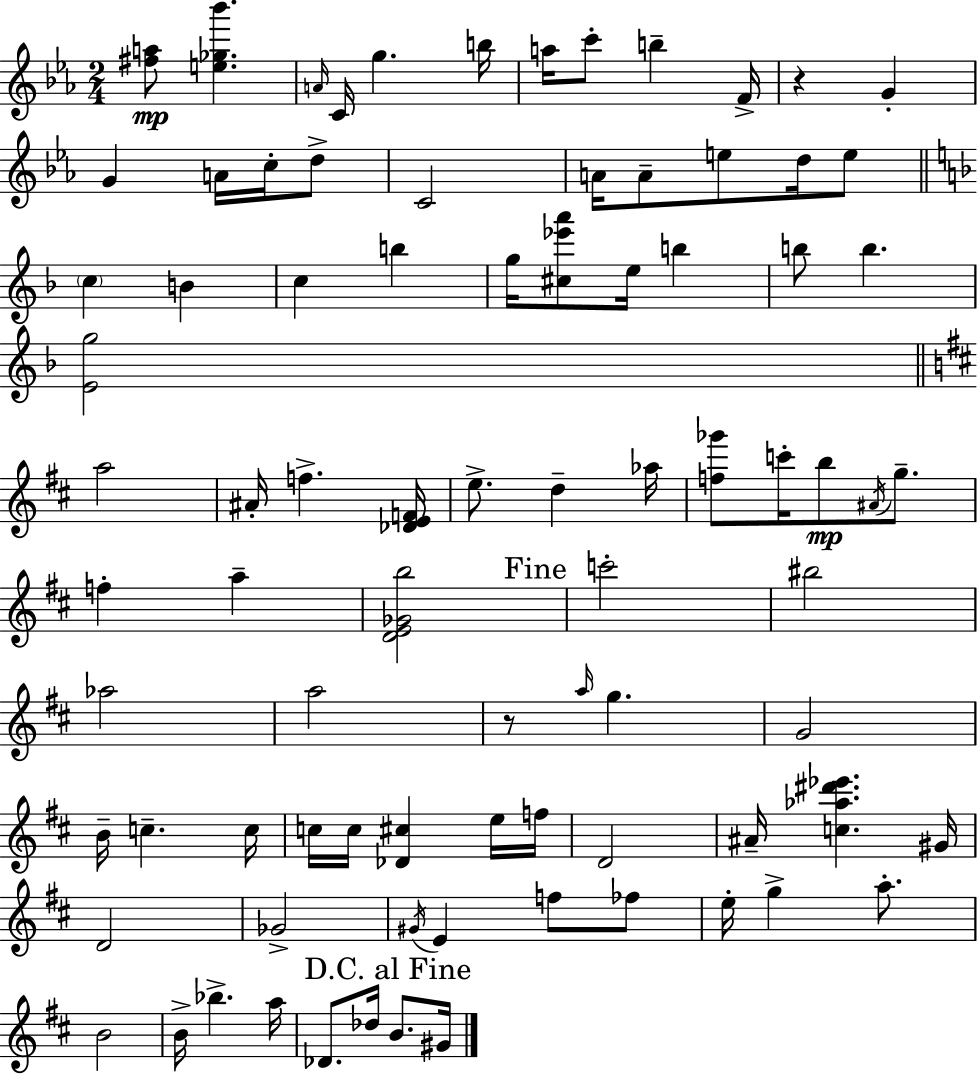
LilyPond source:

{
  \clef treble
  \numericTimeSignature
  \time 2/4
  \key ees \major
  <fis'' a''>8\mp <e'' ges'' bes'''>4. | \grace { a'16 } c'16 g''4. b''16 | a''16 c'''8-. b''4-- f'16-> | r4 g'4-. | \break g'4 a'16 c''16-. d''8-> | c'2 | a'16 a'8-- e''8 d''16 e''8 | \bar "||" \break \key f \major \parenthesize c''4 b'4 | c''4 b''4 | g''16 <cis'' ees''' a'''>8 e''16 b''4 | b''8 b''4. | \break <e' g''>2 | \bar "||" \break \key d \major a''2 | ais'16-. f''4.-> <des' e' f'>16 | e''8.-> d''4-- aes''16 | <f'' ges'''>8 c'''16-. b''8\mp \acciaccatura { ais'16 } g''8.-- | \break f''4-. a''4-- | <d' e' ges' b''>2 | \once \override Score.RehearsalMark.break-visibility = #begin-of-line-invisible \once \override Score.RehearsalMark.self-alignment-X = #RIGHT \mark "Fine" c'''2-. | bis''2 | \break aes''2 | a''2 | r8 \grace { a''16 } g''4. | g'2 | \break b'16-- c''4.-- c''16 | c''16 c''16 <des' cis''>4 e''16 f''16 | d'2 | ais'16-- <c'' aes'' dis''' ees'''>4. gis'16 | \break d'2 | ges'2-> | \acciaccatura { gis'16 } e'4 f''8 fes''8 | e''16-. g''4-> a''8.-. | \break b'2 | b'16-> bes''4.-> a''16 | des'8. des''16 b'8. gis'16 | \once \override Score.RehearsalMark.break-visibility = #begin-of-line-invisible \once \override Score.RehearsalMark.self-alignment-X = #RIGHT \mark "D.C. al Fine" \bar "|."
}